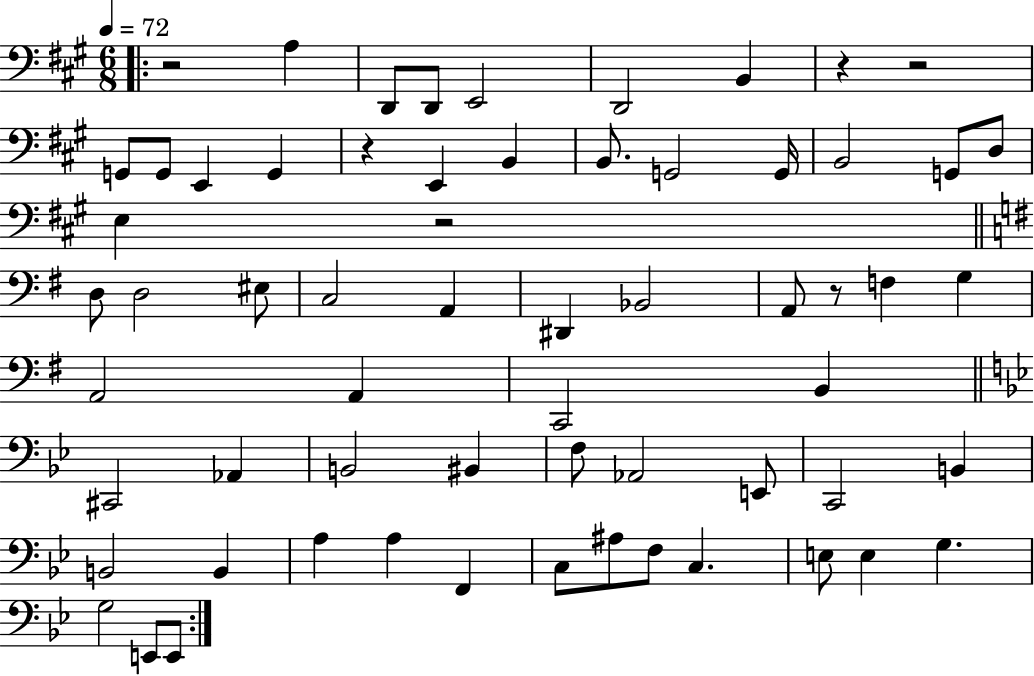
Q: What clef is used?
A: bass